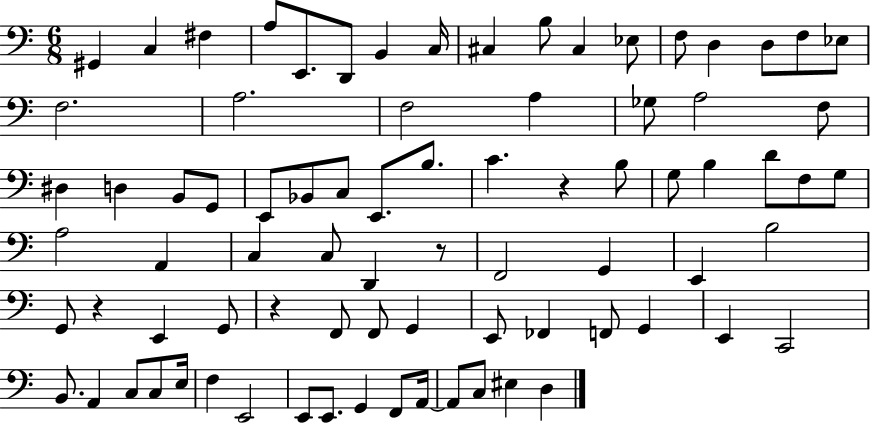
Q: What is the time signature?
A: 6/8